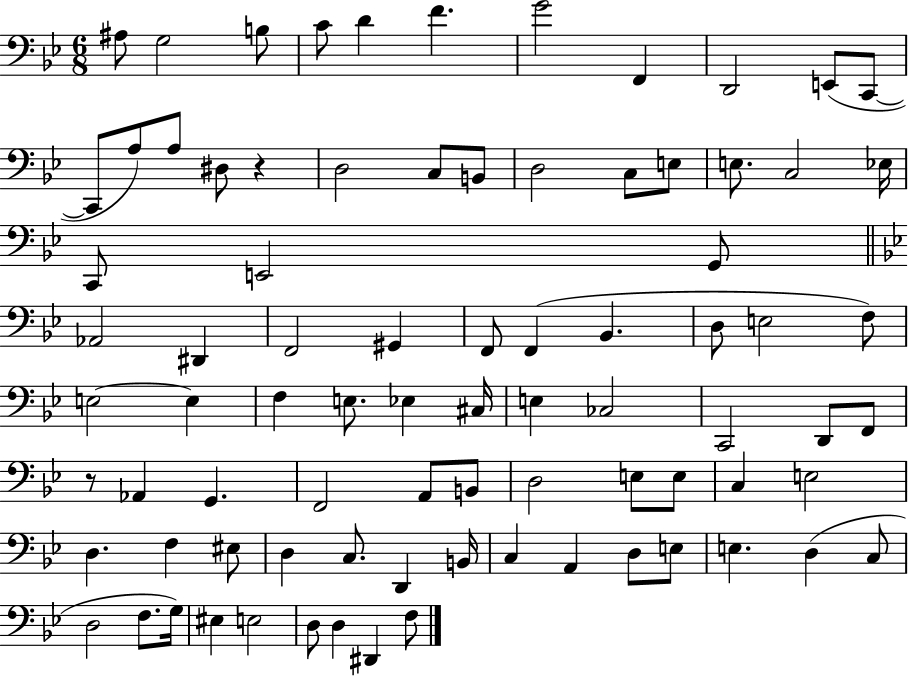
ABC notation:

X:1
T:
M:6/8
L:1/8
K:Bb clef=bass
^A, G,4 =B, | C D2 F3 | G4 F,,2 | D,,4 (=E,, C,,- |
C,, A,) A, ^D, z2 | D,4 C, =B,, | D,4 C, =E, | =E,3/2 C,4 _E,/2 |
C,, =E,,4 G,, ||
K:Bb clef=bass
_A,,4 ^D,,2 | F,,4 ^G,,2 | F,, (F,,2 B,,3 | D, =E,4 F,) |
=E,4- =E,2 | F,2 =E,3/2 _E,2 ^C,/2 | =E,2 _C,4 | C,,4 D,, F,, |
z _A,,2 G,,3 | F,,4 A,, =B,, | D,4 =E, =E, | C,2 =E,4 |
D,3 F,2 ^E, | D,2 C,3/2 D,,2 =B,,/2 | C,2 A,,2 D, =E, | =E,3 (D,2 C, |
D,4 F,3/2 G,/2) | ^E,2 =E,4 | D, D,2 ^D,,2 F, |]